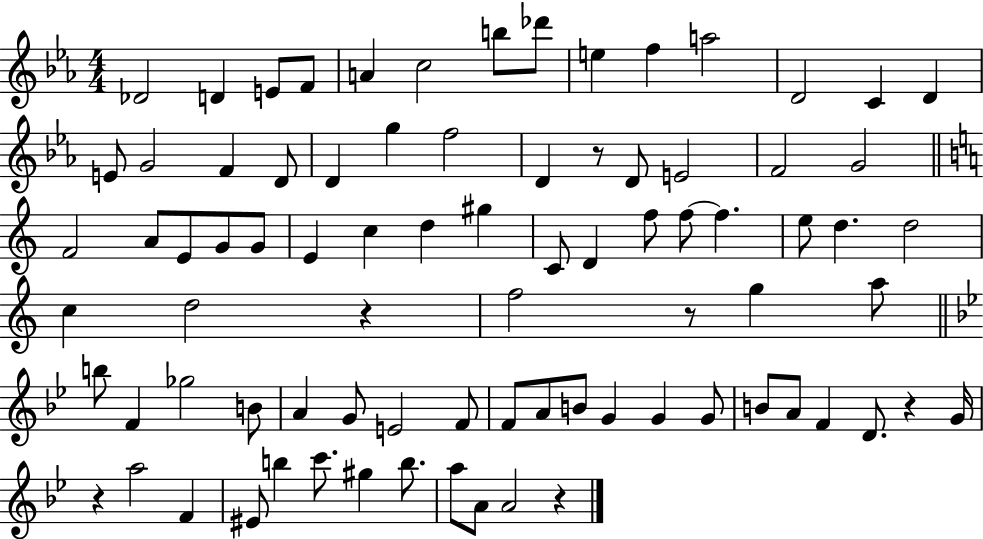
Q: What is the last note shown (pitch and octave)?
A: A4